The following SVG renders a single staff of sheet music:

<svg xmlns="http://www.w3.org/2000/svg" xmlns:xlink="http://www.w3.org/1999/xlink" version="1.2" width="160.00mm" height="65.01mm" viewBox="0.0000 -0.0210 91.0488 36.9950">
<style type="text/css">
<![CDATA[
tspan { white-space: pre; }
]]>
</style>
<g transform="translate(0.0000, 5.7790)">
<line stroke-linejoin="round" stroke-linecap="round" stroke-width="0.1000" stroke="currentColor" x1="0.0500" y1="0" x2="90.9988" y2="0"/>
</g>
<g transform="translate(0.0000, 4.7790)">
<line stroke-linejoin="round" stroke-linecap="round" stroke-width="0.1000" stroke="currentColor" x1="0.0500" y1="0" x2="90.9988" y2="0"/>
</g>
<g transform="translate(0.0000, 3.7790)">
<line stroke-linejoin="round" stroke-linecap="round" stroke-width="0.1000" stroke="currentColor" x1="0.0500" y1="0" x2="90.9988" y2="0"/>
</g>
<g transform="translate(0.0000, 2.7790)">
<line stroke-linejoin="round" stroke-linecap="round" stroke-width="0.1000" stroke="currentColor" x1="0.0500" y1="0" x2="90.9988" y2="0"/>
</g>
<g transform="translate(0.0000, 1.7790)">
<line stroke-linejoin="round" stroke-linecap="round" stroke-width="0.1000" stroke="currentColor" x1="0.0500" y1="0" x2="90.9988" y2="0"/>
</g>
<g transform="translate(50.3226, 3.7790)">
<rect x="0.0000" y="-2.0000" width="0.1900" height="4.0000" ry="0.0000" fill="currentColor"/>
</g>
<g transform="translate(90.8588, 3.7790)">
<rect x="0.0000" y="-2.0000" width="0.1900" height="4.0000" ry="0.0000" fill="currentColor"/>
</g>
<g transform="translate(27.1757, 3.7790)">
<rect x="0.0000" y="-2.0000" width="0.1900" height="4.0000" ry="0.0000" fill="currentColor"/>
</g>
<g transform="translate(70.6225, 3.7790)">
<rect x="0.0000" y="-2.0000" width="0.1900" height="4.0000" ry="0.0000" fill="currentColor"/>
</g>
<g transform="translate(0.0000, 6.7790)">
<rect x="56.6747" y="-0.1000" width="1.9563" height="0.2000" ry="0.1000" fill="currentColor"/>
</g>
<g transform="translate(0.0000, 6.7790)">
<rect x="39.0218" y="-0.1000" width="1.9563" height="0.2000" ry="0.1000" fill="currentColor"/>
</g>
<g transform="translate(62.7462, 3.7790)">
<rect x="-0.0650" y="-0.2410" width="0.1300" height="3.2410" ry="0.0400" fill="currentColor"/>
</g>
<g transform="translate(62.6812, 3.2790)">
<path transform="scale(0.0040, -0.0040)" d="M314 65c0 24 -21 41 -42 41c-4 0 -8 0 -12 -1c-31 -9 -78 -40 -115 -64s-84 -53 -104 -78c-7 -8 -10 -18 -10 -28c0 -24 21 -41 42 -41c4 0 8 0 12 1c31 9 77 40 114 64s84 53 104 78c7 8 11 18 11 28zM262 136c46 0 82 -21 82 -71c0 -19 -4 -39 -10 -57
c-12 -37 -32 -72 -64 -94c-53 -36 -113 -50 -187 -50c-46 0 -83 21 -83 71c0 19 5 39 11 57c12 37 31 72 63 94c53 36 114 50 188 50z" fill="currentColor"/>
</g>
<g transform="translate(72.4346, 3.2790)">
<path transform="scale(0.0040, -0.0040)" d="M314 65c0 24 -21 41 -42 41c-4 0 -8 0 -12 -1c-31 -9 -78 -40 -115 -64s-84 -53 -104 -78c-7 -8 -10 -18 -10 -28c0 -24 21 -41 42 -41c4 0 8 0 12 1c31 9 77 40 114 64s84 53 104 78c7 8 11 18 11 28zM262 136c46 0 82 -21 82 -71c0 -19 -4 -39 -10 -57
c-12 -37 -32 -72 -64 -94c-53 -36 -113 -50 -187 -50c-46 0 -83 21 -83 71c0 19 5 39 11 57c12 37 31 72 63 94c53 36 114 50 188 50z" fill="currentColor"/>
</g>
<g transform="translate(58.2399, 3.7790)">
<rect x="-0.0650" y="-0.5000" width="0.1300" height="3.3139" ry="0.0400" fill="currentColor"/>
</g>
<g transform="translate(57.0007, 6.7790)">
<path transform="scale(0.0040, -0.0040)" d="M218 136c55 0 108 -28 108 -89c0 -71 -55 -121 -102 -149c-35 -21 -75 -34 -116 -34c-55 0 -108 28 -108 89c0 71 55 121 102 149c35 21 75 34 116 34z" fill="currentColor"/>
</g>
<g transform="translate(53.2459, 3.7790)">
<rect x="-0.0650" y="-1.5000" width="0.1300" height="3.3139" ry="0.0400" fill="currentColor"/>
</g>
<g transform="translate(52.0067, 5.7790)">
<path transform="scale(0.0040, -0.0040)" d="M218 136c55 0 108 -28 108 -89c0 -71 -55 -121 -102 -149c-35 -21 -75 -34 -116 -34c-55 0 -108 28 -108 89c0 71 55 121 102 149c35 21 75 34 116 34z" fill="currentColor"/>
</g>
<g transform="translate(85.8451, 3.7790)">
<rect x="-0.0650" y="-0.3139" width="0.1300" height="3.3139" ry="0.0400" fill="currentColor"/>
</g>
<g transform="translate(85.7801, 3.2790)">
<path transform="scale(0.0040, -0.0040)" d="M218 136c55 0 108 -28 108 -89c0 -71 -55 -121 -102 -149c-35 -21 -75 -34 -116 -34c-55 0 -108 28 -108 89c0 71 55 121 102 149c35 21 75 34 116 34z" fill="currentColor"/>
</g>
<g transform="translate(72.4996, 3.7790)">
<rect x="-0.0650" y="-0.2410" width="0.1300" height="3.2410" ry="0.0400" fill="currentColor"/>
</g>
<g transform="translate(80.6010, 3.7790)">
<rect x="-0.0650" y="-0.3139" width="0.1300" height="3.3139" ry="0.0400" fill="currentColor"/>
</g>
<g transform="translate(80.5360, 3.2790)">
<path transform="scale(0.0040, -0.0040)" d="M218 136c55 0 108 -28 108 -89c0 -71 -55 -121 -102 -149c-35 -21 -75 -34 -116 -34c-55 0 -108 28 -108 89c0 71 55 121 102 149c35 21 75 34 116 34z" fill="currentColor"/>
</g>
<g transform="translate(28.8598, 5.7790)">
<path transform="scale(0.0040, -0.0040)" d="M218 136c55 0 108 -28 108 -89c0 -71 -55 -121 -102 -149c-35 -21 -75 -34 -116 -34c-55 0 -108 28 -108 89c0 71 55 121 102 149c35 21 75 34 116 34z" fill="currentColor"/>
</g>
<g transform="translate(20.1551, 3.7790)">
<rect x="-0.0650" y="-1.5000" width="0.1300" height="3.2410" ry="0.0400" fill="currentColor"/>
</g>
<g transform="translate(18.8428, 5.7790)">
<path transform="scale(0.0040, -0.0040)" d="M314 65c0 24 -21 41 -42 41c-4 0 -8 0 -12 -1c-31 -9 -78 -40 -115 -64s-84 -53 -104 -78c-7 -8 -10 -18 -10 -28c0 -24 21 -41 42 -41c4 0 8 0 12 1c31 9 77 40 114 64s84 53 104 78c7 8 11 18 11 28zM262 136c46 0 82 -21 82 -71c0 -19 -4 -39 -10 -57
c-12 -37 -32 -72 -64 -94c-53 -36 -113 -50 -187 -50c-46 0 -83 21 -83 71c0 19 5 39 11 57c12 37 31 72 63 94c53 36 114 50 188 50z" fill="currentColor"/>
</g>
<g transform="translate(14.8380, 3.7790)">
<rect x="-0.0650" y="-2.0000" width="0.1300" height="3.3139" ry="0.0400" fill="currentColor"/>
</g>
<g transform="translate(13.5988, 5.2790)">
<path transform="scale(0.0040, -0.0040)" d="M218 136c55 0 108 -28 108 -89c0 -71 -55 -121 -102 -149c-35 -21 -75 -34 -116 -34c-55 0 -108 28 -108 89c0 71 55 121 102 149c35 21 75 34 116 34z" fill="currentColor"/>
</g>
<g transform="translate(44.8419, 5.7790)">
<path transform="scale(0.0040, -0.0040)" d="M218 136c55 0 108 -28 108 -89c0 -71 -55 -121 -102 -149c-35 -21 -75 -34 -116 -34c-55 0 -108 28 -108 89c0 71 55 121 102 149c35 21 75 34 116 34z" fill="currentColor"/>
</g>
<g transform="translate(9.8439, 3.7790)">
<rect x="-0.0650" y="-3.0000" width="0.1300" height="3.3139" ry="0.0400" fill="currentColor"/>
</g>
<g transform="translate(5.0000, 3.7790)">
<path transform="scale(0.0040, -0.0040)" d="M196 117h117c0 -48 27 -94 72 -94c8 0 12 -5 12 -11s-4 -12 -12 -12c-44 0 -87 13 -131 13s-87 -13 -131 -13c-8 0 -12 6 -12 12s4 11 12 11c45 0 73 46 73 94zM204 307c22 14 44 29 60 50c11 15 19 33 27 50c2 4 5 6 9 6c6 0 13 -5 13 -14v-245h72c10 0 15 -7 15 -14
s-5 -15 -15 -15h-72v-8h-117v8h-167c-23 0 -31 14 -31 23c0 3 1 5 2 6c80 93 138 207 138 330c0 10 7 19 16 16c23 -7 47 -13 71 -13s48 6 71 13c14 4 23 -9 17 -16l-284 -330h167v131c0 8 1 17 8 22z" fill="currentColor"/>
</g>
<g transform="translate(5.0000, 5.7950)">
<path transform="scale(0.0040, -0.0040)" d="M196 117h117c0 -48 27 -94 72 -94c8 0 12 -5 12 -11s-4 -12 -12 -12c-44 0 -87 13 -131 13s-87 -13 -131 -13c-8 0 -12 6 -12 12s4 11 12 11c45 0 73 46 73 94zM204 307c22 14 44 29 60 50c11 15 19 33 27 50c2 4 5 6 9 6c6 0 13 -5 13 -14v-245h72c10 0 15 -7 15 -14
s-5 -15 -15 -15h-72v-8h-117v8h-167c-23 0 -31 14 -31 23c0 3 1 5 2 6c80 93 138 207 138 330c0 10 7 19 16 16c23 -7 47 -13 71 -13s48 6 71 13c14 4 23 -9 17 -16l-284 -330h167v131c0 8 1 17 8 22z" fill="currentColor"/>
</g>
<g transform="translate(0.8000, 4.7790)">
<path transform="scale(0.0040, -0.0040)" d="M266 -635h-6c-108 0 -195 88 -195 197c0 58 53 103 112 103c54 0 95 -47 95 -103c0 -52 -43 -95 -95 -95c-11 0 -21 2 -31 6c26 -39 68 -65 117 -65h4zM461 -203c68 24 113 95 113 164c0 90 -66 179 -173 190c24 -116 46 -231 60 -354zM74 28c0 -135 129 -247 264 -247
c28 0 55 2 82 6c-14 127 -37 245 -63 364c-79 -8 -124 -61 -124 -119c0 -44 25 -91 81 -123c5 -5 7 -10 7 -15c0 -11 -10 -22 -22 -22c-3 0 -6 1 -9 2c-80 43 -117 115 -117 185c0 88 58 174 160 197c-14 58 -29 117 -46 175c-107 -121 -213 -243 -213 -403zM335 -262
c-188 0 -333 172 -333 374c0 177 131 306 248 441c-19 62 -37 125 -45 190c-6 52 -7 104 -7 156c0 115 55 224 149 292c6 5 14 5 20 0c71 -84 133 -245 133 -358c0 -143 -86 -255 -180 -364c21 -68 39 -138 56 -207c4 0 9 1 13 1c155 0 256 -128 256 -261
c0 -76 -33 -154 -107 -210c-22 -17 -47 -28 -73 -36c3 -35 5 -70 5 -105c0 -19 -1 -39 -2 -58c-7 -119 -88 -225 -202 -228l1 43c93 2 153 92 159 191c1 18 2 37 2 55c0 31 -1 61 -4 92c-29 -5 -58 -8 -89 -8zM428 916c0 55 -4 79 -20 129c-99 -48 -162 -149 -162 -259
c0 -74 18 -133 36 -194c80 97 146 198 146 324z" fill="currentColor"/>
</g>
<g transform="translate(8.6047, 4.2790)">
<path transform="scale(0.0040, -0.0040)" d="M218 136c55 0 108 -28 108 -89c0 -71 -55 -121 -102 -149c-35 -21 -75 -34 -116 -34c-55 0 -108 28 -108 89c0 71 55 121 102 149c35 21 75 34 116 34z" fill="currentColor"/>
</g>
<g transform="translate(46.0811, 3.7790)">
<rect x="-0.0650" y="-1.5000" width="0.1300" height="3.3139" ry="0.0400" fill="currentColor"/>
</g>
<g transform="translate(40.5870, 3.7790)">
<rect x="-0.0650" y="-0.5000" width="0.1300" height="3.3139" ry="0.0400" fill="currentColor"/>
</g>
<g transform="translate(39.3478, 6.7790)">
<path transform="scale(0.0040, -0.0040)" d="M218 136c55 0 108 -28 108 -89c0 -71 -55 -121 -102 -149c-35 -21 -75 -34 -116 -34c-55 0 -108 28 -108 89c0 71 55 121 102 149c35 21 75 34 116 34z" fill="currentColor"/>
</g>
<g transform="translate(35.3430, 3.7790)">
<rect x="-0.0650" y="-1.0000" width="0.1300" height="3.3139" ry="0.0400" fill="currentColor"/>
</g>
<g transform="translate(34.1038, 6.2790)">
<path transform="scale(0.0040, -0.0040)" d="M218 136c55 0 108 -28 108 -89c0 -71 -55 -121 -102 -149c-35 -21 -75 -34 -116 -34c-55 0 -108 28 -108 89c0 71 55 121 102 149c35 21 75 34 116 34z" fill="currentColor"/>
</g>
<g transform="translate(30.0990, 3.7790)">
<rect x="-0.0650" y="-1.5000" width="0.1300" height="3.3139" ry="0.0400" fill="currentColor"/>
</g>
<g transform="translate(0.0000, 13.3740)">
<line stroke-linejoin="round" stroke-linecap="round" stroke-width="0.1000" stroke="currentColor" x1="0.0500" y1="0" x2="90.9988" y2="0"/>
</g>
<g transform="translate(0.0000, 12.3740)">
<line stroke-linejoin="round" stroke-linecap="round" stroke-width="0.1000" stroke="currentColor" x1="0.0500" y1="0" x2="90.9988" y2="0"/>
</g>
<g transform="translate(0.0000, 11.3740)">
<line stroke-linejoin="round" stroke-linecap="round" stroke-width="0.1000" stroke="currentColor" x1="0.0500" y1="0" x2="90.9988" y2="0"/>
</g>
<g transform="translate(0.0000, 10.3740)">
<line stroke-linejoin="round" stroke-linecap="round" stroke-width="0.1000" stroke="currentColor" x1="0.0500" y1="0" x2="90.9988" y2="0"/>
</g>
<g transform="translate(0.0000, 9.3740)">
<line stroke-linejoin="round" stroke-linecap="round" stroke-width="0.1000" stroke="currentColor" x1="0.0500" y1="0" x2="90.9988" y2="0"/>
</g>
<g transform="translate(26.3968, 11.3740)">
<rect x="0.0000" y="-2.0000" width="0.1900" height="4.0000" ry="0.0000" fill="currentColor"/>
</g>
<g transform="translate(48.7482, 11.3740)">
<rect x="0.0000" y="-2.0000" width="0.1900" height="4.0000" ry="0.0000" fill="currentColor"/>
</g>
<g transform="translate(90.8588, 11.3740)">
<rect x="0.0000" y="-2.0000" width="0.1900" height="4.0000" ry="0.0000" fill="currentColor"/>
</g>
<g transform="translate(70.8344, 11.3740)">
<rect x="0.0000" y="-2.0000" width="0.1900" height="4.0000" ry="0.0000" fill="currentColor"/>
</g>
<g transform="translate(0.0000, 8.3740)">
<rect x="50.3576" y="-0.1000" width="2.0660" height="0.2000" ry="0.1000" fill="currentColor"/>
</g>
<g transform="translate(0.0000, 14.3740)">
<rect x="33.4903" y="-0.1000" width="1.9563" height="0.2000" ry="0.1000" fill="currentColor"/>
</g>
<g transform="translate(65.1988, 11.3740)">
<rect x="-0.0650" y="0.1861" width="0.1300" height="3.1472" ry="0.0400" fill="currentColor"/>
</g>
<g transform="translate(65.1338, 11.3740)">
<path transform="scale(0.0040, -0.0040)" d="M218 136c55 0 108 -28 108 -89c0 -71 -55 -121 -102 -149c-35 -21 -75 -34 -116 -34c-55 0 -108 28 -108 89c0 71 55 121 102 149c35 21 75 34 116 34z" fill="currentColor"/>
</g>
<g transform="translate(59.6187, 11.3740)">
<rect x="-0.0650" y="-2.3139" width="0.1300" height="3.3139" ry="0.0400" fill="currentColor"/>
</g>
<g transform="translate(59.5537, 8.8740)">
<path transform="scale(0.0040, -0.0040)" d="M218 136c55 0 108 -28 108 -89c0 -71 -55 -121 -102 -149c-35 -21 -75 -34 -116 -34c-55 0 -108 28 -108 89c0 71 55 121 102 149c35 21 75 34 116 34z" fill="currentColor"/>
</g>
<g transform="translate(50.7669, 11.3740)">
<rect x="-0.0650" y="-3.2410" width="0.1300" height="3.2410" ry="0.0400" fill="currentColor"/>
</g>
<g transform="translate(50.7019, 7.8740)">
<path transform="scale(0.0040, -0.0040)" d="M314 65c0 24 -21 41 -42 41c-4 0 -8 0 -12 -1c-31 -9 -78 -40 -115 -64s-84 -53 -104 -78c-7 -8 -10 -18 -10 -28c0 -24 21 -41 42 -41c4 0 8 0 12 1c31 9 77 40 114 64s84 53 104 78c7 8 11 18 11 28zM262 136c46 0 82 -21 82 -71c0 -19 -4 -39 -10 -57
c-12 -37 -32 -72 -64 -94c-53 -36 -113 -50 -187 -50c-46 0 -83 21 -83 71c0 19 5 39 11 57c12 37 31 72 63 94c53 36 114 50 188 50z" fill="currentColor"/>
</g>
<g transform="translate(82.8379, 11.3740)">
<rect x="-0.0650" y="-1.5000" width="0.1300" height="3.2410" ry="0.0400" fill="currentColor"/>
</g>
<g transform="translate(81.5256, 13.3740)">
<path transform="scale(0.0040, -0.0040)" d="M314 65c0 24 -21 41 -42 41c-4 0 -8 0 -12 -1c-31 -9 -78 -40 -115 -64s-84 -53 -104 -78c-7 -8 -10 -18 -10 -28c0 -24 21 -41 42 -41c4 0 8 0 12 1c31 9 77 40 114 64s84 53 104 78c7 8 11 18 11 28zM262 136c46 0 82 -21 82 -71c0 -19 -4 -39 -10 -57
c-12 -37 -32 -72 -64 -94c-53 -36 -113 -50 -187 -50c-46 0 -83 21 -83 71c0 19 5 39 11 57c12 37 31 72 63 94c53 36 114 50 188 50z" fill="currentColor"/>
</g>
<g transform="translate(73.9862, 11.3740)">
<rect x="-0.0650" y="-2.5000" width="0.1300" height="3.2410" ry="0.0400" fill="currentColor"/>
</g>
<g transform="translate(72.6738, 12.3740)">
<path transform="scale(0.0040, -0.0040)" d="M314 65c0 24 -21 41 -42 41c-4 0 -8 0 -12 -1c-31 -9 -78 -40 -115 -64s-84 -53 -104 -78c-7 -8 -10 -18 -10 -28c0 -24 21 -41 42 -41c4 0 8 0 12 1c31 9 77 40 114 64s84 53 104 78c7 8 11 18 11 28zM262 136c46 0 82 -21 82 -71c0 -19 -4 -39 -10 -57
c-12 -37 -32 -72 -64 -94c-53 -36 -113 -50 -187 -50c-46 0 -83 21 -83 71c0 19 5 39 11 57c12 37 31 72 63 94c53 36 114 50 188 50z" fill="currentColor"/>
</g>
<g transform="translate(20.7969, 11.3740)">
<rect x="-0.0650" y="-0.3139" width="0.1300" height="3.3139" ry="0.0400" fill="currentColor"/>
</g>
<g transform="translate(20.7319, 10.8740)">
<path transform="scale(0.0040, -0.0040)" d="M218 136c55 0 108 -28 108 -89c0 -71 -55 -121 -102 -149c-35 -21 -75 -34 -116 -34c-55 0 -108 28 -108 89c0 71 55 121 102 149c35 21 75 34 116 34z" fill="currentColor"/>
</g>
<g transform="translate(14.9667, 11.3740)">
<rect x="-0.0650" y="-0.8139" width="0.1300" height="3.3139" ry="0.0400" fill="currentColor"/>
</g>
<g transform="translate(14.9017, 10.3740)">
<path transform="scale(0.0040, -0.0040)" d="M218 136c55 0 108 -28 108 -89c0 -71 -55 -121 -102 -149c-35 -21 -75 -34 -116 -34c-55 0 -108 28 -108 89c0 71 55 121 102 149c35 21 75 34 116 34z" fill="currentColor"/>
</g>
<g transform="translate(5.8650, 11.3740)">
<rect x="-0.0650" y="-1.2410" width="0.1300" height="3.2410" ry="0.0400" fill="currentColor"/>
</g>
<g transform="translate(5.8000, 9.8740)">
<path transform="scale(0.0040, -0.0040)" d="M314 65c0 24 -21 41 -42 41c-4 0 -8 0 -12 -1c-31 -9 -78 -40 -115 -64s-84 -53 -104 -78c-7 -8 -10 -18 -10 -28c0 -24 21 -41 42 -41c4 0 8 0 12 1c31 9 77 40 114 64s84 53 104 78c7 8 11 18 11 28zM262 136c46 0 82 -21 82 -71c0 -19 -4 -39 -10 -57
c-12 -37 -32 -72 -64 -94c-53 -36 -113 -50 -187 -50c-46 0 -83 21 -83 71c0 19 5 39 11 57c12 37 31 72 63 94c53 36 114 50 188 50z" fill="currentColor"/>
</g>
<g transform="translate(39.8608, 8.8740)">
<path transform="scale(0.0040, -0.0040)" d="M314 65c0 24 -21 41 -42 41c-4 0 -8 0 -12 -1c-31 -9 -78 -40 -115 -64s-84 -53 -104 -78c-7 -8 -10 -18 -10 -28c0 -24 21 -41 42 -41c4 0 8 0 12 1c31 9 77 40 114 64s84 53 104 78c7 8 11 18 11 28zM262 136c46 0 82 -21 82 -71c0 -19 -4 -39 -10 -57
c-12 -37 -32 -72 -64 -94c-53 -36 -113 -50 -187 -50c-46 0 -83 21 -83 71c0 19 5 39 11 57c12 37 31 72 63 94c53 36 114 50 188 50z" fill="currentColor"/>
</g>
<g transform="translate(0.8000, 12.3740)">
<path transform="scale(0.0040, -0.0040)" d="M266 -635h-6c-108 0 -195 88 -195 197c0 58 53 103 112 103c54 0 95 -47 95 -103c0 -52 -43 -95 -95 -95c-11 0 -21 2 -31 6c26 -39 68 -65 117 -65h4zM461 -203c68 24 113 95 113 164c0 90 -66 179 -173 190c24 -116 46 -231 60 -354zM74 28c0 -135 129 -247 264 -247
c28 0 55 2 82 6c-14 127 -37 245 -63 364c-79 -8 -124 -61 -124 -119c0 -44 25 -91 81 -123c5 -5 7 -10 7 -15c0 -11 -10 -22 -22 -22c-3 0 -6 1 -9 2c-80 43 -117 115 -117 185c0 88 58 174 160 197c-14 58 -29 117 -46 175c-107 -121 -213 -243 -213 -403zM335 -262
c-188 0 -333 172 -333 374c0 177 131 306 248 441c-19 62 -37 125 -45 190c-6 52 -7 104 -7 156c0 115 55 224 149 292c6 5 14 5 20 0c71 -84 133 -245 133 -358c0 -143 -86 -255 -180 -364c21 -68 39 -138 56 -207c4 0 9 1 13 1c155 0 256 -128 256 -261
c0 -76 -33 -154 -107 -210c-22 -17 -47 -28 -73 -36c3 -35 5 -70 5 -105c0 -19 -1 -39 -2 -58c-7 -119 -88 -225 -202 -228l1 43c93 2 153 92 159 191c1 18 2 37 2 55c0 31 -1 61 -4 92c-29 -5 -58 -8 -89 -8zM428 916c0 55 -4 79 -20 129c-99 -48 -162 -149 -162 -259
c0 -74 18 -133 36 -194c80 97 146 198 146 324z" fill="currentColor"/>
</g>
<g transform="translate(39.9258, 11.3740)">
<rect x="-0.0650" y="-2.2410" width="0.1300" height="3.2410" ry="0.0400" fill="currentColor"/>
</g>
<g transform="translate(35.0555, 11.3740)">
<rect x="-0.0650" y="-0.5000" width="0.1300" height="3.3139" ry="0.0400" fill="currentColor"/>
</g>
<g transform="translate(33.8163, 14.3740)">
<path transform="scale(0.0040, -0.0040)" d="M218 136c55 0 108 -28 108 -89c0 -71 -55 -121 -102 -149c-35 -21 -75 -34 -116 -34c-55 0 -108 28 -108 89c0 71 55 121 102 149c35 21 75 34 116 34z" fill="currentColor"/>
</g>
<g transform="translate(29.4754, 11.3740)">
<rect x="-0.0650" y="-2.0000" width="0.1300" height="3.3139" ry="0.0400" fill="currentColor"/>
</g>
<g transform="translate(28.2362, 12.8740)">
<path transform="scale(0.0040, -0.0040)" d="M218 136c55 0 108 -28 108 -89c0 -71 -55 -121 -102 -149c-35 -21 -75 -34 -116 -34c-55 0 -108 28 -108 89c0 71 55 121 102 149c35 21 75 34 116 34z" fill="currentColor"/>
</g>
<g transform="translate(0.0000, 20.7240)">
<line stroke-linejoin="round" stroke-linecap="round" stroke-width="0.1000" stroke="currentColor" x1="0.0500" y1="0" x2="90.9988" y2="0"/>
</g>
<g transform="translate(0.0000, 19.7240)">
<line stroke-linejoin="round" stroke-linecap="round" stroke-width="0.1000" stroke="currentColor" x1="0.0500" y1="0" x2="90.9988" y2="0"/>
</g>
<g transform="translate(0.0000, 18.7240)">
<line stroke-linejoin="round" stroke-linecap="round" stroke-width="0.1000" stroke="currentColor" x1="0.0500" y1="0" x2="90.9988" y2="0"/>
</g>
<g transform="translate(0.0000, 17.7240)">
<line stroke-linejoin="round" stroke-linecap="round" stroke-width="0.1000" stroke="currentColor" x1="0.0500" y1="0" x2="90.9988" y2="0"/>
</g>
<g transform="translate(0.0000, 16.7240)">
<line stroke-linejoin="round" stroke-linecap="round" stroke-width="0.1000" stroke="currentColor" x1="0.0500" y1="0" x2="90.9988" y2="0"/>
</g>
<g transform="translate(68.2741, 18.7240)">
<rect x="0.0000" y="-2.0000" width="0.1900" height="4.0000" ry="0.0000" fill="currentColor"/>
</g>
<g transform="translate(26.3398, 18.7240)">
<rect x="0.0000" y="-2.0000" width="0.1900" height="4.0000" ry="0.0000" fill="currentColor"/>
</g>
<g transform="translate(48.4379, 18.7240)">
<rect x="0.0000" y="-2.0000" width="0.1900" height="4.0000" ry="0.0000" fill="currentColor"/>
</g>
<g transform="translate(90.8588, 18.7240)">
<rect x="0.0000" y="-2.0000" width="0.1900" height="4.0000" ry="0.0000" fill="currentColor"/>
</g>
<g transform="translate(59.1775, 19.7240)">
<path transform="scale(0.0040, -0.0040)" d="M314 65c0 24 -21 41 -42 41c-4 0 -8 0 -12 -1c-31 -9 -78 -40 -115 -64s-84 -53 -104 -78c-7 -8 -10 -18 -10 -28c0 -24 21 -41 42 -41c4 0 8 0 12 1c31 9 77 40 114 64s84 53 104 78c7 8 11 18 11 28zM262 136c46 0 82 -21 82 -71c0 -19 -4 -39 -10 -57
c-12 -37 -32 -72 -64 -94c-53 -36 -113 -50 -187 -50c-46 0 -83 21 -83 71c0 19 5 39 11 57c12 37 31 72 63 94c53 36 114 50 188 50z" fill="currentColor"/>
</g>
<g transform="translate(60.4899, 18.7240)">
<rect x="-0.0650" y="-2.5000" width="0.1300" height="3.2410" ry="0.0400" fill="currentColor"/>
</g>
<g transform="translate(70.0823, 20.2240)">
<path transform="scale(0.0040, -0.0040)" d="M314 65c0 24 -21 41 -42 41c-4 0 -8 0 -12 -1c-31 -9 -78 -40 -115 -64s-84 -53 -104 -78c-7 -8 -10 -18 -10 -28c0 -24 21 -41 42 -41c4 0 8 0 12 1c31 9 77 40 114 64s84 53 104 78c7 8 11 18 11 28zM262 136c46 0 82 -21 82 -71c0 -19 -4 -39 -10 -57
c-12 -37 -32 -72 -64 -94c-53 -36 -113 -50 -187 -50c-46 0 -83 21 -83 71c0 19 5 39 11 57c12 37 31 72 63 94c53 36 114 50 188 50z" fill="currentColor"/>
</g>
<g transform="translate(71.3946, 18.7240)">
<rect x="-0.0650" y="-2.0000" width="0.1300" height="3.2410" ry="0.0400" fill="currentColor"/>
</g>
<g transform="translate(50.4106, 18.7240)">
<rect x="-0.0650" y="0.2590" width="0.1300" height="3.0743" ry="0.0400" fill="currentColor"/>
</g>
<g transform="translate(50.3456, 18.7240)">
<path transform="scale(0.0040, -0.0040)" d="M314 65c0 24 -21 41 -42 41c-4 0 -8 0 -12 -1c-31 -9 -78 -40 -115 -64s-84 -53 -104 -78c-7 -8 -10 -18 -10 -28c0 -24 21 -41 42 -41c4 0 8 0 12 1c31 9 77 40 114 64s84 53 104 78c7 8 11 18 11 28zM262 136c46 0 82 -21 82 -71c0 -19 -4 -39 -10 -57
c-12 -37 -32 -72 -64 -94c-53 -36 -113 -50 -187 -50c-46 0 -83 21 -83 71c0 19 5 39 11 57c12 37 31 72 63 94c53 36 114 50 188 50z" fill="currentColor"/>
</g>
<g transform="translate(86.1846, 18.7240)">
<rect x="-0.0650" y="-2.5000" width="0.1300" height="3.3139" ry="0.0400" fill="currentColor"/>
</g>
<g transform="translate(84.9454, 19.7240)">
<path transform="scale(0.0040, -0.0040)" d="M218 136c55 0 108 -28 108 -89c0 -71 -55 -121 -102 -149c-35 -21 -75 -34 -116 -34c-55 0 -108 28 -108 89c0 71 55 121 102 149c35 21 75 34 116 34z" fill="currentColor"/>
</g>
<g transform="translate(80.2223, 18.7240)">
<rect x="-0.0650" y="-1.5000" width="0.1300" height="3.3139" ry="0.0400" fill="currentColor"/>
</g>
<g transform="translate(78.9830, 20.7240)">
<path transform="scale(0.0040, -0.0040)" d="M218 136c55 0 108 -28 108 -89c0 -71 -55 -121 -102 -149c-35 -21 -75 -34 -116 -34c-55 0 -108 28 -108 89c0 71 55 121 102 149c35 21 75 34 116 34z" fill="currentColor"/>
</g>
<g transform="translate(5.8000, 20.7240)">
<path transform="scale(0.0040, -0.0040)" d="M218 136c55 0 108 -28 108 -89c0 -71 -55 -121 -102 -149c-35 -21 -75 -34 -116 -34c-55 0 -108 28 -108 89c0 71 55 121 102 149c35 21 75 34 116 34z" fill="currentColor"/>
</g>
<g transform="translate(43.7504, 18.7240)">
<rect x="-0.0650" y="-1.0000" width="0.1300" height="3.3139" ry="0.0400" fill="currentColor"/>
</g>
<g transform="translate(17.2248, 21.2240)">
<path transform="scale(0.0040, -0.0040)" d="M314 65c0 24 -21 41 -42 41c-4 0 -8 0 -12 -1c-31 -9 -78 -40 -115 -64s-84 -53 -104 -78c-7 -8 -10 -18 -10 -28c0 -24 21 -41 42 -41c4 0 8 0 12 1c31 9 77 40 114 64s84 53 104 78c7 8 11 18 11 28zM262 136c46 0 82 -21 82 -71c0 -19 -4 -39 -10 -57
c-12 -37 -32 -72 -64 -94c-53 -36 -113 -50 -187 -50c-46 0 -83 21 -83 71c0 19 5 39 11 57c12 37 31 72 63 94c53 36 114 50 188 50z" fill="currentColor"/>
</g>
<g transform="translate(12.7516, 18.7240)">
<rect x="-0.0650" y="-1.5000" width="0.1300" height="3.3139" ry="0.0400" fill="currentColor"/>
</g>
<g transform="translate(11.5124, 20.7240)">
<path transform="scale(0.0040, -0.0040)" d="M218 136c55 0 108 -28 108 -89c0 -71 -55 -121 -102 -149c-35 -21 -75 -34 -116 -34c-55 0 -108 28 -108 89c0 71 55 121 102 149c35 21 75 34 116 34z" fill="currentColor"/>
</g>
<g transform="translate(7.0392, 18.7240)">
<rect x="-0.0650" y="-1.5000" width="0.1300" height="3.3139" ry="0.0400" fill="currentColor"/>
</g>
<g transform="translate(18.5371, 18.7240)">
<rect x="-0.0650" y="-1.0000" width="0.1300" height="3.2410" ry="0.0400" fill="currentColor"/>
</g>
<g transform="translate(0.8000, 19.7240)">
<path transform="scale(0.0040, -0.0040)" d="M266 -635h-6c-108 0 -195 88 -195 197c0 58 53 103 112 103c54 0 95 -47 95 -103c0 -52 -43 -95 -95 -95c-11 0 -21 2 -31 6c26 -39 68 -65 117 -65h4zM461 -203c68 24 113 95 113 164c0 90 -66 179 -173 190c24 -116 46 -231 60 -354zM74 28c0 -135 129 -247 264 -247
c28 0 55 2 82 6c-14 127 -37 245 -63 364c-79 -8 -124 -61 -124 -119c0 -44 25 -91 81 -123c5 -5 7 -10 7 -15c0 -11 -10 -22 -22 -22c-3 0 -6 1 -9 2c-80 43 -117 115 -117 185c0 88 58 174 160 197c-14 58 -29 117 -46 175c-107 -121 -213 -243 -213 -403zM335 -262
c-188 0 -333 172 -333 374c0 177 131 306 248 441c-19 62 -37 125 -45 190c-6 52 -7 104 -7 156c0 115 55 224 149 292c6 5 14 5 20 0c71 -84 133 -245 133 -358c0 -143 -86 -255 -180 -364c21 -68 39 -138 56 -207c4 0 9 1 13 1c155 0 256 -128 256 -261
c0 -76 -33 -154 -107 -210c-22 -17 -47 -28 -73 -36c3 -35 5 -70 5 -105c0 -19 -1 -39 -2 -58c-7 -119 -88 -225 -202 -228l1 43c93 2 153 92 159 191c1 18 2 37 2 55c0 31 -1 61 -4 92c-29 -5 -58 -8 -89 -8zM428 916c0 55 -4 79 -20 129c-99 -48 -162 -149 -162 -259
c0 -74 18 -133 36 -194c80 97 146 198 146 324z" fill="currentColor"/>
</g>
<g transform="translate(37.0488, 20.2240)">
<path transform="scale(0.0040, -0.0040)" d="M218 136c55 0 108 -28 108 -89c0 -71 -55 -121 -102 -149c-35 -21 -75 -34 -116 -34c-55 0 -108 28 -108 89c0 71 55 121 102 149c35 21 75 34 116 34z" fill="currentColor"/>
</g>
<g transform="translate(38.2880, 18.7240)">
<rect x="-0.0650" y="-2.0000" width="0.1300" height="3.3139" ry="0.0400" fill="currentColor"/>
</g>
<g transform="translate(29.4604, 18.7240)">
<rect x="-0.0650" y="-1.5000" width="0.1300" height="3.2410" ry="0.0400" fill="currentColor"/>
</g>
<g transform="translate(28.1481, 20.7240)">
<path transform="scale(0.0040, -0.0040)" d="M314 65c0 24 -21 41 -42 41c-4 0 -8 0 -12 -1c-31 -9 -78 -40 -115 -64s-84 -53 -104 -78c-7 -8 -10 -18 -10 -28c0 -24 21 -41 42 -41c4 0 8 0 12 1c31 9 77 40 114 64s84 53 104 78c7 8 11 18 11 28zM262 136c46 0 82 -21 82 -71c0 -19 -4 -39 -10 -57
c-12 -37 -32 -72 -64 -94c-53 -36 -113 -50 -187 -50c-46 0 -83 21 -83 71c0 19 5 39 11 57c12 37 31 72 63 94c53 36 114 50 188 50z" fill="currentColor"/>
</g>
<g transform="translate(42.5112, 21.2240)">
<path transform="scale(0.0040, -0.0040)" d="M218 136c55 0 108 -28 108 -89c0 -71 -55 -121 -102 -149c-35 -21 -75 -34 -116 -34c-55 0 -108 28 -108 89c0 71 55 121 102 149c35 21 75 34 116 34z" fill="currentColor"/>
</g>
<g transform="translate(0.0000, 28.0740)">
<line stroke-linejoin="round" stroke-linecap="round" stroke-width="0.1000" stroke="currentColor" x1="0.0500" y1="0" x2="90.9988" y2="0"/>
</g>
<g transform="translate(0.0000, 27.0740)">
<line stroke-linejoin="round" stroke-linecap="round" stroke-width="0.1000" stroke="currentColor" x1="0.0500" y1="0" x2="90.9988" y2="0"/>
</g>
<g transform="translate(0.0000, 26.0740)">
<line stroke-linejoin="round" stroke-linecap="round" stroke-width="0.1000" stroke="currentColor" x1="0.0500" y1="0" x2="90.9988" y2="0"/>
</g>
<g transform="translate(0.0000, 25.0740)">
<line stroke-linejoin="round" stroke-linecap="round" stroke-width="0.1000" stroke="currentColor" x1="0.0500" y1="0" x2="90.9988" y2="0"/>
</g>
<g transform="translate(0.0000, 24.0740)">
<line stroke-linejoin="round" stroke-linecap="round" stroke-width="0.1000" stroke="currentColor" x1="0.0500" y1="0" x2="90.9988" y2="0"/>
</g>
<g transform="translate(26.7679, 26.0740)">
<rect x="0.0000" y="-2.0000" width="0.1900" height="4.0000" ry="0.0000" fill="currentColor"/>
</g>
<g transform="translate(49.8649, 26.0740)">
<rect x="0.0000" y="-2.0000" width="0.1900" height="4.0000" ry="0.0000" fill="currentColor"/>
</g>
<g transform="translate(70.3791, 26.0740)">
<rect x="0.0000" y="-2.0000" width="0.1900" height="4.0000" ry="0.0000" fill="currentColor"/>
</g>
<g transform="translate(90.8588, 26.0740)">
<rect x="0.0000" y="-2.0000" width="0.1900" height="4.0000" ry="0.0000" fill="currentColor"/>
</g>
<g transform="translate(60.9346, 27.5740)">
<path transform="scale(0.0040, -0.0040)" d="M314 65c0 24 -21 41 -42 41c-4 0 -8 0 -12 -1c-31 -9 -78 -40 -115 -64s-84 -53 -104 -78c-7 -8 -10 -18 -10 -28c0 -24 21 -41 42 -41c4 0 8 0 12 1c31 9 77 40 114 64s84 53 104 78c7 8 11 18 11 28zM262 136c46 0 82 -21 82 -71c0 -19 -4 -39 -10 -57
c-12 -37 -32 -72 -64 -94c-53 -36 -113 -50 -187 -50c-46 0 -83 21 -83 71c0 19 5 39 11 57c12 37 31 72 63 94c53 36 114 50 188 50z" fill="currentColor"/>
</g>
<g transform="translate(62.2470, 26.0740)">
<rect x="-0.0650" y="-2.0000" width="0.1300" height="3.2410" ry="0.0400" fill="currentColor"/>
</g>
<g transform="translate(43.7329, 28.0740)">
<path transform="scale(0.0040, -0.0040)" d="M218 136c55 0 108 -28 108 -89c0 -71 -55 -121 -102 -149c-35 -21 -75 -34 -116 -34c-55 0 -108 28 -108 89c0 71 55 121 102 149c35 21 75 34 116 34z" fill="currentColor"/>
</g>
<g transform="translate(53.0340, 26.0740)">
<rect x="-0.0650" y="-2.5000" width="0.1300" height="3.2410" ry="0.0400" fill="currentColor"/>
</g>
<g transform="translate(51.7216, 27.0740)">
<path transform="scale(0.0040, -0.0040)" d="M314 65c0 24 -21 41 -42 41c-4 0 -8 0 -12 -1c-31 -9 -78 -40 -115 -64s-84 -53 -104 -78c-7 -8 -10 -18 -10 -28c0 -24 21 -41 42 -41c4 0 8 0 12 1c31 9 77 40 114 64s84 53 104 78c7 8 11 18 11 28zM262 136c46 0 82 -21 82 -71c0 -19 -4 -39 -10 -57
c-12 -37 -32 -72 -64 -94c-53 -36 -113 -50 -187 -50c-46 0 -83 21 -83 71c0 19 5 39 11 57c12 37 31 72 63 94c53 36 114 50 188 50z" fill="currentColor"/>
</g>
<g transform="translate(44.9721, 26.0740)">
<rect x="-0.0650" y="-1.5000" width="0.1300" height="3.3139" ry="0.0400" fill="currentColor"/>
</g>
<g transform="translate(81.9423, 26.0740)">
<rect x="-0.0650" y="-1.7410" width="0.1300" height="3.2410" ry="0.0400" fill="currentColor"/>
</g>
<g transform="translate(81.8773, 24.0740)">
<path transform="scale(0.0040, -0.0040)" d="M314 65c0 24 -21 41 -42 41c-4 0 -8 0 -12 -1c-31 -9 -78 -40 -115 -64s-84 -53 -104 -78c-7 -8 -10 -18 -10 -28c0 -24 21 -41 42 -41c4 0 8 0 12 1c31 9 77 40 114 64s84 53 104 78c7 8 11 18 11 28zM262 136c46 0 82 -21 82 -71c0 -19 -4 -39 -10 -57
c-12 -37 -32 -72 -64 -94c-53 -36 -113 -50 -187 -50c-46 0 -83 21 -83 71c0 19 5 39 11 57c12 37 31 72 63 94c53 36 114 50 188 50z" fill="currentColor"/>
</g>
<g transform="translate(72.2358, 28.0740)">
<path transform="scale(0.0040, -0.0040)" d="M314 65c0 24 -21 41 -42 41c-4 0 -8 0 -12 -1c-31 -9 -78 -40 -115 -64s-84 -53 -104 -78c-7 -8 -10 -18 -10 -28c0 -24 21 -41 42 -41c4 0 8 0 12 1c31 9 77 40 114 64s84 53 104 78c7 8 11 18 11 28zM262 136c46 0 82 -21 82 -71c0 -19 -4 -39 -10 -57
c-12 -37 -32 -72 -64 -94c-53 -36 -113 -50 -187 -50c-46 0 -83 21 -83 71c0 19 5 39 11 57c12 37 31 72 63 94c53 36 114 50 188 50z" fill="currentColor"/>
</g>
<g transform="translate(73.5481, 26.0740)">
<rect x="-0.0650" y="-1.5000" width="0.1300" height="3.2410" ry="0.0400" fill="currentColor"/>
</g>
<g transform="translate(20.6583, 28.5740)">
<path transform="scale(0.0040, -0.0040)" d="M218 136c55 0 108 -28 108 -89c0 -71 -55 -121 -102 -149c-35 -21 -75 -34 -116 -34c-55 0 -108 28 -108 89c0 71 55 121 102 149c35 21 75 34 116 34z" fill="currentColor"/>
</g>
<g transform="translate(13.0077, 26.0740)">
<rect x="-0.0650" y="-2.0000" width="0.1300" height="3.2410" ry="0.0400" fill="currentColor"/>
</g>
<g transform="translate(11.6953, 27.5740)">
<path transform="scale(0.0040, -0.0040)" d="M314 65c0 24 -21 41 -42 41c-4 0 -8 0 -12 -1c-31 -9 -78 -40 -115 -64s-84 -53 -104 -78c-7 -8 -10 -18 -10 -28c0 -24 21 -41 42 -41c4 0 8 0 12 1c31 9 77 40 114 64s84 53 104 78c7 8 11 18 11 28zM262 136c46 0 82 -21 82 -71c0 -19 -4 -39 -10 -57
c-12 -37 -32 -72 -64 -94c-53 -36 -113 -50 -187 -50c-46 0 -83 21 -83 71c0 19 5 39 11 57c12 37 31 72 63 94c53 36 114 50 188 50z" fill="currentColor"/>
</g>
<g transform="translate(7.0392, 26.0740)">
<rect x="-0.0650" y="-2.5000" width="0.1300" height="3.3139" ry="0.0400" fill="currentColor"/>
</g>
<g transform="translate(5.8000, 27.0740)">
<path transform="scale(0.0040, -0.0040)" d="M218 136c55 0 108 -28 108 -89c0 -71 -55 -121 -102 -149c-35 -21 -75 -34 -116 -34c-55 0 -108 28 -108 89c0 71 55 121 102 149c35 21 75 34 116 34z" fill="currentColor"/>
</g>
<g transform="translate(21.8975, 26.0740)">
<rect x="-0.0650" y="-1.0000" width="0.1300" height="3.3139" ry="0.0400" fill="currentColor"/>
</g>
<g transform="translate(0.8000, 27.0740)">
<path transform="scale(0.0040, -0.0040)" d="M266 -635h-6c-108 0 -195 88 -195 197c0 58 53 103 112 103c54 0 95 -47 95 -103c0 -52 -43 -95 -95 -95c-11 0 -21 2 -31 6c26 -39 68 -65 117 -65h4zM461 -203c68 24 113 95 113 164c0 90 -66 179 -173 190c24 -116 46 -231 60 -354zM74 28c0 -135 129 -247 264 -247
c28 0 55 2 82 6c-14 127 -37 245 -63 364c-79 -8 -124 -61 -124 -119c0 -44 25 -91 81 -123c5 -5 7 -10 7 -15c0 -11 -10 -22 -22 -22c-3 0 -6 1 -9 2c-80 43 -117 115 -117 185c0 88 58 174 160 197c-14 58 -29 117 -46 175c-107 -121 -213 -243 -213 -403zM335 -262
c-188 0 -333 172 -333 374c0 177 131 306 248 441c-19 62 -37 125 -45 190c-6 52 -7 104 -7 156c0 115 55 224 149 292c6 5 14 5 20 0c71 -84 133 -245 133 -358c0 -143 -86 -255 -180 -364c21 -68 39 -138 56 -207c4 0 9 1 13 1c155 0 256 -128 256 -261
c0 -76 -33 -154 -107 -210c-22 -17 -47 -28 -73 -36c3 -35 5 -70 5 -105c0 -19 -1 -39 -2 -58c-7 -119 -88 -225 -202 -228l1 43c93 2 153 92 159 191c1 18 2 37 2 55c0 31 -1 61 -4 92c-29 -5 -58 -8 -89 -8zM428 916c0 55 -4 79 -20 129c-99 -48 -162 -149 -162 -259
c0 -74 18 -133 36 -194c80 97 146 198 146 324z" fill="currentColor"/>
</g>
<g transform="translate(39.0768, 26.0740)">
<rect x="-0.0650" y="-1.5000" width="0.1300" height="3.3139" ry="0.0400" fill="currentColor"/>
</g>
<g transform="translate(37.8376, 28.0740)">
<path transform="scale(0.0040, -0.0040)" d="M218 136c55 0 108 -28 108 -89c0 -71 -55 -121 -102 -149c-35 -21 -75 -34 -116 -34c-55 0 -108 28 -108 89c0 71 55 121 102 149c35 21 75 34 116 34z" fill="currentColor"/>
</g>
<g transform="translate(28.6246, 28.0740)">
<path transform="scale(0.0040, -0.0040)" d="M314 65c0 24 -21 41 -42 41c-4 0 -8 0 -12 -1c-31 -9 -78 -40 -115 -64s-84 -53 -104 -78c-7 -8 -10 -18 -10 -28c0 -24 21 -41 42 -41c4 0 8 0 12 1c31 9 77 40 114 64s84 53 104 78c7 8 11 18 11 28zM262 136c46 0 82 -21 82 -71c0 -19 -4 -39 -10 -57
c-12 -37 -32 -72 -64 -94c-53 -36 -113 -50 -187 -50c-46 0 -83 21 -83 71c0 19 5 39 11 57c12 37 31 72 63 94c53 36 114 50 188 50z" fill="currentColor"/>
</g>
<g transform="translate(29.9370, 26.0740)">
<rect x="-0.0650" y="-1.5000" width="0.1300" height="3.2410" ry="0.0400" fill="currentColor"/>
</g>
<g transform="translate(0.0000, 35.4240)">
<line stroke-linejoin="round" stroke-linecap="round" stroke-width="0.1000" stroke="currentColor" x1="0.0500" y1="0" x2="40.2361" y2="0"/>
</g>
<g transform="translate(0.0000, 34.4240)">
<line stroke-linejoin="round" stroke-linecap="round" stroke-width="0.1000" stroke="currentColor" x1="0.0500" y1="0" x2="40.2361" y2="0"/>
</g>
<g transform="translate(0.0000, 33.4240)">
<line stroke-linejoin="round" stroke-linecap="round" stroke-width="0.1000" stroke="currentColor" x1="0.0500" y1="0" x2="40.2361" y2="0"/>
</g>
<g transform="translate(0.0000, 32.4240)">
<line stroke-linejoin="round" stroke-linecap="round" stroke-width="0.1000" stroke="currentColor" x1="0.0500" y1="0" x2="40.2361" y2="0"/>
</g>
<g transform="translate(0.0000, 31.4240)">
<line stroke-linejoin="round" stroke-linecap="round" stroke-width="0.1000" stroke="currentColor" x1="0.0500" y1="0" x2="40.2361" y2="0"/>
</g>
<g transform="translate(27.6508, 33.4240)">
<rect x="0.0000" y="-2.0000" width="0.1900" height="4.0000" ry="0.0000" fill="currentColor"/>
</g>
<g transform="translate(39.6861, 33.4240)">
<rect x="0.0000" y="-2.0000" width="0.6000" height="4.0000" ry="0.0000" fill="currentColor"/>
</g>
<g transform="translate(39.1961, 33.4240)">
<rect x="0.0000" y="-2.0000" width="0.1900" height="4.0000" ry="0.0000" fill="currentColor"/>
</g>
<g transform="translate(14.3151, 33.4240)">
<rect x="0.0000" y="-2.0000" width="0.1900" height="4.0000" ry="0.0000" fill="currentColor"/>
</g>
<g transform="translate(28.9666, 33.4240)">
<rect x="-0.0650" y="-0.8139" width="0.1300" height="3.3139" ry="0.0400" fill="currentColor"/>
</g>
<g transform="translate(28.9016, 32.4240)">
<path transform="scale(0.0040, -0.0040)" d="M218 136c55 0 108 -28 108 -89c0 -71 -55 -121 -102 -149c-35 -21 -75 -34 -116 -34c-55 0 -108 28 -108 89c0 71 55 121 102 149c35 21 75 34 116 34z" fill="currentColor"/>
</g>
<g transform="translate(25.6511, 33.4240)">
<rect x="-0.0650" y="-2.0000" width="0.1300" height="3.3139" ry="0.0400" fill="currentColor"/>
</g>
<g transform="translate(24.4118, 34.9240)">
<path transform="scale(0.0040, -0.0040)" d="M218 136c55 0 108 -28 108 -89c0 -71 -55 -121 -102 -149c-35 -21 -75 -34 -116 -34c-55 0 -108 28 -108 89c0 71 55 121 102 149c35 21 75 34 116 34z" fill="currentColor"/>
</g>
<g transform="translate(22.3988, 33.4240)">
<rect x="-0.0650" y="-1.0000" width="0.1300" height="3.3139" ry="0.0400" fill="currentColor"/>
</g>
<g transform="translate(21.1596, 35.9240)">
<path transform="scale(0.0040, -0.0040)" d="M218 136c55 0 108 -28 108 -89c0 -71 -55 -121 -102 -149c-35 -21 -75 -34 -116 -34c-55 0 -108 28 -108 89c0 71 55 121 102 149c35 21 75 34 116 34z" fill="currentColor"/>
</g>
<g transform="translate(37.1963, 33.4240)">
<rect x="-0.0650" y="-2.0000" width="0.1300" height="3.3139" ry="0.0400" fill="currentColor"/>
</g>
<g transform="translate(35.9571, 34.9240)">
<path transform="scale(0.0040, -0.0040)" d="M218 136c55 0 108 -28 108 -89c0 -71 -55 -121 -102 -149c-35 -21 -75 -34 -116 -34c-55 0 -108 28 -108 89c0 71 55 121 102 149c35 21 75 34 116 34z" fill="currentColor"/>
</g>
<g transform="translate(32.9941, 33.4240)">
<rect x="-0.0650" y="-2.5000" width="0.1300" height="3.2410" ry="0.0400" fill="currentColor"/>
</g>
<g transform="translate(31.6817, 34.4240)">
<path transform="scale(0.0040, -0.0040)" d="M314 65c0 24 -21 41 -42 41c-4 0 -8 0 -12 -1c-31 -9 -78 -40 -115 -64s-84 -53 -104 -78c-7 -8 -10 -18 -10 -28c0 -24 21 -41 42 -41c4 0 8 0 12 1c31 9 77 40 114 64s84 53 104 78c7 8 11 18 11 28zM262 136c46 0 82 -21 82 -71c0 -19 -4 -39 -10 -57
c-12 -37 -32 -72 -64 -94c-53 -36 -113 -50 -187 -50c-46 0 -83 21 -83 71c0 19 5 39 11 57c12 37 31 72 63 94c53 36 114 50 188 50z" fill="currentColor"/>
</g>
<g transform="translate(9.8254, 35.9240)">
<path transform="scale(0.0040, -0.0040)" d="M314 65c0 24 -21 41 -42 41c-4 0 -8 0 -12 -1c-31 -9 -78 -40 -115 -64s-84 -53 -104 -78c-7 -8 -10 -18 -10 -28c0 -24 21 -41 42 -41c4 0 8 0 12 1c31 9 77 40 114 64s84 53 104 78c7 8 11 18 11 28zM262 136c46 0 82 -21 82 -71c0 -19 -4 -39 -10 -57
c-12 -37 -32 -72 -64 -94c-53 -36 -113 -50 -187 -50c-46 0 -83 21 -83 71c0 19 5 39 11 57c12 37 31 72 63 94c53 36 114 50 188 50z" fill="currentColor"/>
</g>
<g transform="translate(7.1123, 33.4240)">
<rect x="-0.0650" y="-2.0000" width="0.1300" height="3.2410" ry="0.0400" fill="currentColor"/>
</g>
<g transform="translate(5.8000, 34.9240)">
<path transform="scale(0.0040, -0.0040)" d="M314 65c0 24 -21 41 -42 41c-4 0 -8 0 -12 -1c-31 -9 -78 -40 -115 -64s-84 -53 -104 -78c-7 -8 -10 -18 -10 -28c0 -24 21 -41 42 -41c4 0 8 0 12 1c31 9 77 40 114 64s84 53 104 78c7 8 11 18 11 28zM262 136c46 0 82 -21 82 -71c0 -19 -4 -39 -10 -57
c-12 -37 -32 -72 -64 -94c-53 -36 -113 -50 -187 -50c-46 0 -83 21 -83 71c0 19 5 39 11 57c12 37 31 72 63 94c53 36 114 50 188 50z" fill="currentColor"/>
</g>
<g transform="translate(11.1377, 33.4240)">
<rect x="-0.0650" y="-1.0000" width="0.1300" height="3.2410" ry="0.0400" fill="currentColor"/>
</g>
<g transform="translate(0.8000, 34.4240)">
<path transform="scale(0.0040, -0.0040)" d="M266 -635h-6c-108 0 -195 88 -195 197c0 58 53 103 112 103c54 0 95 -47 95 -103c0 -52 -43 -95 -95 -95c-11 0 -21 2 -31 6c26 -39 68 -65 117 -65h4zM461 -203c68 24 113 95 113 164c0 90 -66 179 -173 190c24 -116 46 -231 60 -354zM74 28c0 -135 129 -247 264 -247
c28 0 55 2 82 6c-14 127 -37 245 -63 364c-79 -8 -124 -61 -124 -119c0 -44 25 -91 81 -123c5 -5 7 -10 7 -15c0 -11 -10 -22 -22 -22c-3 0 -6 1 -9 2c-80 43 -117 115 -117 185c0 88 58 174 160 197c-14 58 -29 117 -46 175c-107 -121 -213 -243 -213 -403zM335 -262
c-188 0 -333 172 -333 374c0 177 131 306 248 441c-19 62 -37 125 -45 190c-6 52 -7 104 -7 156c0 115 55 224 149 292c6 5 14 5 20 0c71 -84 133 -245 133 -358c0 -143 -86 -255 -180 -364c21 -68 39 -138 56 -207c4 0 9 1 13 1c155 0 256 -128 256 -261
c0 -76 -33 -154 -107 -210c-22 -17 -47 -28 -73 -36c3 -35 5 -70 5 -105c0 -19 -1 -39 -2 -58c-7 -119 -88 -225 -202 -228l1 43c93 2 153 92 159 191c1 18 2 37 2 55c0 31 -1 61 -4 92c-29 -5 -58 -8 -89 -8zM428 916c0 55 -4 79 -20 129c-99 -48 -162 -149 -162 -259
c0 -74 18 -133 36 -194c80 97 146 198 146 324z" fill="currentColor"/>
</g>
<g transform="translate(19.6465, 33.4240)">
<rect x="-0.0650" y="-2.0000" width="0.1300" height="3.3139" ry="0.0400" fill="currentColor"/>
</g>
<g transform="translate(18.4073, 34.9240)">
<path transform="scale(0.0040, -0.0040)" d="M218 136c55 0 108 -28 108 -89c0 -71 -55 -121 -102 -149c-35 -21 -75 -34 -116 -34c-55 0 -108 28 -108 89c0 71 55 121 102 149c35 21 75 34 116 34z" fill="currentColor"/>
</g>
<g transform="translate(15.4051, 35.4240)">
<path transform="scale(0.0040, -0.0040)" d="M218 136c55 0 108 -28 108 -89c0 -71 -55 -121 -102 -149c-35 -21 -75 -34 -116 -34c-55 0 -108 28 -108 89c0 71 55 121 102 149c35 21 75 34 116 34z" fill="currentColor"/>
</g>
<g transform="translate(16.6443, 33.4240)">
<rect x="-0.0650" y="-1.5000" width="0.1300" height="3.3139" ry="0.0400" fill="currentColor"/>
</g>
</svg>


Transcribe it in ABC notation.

X:1
T:
M:4/4
L:1/8
K:C
A2 F2 E4 | E2 D2 C2 E2 | E2 C2 c4 | c4 c2 c2 |
e4 d2 c2 | F2 C2 g4 | b4 g2 B2 | G4 E4 |
E2 E2 D4 | E4 F2 D2 | B4 G4 | F4 E2 G2 |
G2 F4 D2 | E4 E2 E2 | G4 F4 | E4 f4 |
F4 D4 | E2 F2 D2 F2 | d2 G4 F2 |]